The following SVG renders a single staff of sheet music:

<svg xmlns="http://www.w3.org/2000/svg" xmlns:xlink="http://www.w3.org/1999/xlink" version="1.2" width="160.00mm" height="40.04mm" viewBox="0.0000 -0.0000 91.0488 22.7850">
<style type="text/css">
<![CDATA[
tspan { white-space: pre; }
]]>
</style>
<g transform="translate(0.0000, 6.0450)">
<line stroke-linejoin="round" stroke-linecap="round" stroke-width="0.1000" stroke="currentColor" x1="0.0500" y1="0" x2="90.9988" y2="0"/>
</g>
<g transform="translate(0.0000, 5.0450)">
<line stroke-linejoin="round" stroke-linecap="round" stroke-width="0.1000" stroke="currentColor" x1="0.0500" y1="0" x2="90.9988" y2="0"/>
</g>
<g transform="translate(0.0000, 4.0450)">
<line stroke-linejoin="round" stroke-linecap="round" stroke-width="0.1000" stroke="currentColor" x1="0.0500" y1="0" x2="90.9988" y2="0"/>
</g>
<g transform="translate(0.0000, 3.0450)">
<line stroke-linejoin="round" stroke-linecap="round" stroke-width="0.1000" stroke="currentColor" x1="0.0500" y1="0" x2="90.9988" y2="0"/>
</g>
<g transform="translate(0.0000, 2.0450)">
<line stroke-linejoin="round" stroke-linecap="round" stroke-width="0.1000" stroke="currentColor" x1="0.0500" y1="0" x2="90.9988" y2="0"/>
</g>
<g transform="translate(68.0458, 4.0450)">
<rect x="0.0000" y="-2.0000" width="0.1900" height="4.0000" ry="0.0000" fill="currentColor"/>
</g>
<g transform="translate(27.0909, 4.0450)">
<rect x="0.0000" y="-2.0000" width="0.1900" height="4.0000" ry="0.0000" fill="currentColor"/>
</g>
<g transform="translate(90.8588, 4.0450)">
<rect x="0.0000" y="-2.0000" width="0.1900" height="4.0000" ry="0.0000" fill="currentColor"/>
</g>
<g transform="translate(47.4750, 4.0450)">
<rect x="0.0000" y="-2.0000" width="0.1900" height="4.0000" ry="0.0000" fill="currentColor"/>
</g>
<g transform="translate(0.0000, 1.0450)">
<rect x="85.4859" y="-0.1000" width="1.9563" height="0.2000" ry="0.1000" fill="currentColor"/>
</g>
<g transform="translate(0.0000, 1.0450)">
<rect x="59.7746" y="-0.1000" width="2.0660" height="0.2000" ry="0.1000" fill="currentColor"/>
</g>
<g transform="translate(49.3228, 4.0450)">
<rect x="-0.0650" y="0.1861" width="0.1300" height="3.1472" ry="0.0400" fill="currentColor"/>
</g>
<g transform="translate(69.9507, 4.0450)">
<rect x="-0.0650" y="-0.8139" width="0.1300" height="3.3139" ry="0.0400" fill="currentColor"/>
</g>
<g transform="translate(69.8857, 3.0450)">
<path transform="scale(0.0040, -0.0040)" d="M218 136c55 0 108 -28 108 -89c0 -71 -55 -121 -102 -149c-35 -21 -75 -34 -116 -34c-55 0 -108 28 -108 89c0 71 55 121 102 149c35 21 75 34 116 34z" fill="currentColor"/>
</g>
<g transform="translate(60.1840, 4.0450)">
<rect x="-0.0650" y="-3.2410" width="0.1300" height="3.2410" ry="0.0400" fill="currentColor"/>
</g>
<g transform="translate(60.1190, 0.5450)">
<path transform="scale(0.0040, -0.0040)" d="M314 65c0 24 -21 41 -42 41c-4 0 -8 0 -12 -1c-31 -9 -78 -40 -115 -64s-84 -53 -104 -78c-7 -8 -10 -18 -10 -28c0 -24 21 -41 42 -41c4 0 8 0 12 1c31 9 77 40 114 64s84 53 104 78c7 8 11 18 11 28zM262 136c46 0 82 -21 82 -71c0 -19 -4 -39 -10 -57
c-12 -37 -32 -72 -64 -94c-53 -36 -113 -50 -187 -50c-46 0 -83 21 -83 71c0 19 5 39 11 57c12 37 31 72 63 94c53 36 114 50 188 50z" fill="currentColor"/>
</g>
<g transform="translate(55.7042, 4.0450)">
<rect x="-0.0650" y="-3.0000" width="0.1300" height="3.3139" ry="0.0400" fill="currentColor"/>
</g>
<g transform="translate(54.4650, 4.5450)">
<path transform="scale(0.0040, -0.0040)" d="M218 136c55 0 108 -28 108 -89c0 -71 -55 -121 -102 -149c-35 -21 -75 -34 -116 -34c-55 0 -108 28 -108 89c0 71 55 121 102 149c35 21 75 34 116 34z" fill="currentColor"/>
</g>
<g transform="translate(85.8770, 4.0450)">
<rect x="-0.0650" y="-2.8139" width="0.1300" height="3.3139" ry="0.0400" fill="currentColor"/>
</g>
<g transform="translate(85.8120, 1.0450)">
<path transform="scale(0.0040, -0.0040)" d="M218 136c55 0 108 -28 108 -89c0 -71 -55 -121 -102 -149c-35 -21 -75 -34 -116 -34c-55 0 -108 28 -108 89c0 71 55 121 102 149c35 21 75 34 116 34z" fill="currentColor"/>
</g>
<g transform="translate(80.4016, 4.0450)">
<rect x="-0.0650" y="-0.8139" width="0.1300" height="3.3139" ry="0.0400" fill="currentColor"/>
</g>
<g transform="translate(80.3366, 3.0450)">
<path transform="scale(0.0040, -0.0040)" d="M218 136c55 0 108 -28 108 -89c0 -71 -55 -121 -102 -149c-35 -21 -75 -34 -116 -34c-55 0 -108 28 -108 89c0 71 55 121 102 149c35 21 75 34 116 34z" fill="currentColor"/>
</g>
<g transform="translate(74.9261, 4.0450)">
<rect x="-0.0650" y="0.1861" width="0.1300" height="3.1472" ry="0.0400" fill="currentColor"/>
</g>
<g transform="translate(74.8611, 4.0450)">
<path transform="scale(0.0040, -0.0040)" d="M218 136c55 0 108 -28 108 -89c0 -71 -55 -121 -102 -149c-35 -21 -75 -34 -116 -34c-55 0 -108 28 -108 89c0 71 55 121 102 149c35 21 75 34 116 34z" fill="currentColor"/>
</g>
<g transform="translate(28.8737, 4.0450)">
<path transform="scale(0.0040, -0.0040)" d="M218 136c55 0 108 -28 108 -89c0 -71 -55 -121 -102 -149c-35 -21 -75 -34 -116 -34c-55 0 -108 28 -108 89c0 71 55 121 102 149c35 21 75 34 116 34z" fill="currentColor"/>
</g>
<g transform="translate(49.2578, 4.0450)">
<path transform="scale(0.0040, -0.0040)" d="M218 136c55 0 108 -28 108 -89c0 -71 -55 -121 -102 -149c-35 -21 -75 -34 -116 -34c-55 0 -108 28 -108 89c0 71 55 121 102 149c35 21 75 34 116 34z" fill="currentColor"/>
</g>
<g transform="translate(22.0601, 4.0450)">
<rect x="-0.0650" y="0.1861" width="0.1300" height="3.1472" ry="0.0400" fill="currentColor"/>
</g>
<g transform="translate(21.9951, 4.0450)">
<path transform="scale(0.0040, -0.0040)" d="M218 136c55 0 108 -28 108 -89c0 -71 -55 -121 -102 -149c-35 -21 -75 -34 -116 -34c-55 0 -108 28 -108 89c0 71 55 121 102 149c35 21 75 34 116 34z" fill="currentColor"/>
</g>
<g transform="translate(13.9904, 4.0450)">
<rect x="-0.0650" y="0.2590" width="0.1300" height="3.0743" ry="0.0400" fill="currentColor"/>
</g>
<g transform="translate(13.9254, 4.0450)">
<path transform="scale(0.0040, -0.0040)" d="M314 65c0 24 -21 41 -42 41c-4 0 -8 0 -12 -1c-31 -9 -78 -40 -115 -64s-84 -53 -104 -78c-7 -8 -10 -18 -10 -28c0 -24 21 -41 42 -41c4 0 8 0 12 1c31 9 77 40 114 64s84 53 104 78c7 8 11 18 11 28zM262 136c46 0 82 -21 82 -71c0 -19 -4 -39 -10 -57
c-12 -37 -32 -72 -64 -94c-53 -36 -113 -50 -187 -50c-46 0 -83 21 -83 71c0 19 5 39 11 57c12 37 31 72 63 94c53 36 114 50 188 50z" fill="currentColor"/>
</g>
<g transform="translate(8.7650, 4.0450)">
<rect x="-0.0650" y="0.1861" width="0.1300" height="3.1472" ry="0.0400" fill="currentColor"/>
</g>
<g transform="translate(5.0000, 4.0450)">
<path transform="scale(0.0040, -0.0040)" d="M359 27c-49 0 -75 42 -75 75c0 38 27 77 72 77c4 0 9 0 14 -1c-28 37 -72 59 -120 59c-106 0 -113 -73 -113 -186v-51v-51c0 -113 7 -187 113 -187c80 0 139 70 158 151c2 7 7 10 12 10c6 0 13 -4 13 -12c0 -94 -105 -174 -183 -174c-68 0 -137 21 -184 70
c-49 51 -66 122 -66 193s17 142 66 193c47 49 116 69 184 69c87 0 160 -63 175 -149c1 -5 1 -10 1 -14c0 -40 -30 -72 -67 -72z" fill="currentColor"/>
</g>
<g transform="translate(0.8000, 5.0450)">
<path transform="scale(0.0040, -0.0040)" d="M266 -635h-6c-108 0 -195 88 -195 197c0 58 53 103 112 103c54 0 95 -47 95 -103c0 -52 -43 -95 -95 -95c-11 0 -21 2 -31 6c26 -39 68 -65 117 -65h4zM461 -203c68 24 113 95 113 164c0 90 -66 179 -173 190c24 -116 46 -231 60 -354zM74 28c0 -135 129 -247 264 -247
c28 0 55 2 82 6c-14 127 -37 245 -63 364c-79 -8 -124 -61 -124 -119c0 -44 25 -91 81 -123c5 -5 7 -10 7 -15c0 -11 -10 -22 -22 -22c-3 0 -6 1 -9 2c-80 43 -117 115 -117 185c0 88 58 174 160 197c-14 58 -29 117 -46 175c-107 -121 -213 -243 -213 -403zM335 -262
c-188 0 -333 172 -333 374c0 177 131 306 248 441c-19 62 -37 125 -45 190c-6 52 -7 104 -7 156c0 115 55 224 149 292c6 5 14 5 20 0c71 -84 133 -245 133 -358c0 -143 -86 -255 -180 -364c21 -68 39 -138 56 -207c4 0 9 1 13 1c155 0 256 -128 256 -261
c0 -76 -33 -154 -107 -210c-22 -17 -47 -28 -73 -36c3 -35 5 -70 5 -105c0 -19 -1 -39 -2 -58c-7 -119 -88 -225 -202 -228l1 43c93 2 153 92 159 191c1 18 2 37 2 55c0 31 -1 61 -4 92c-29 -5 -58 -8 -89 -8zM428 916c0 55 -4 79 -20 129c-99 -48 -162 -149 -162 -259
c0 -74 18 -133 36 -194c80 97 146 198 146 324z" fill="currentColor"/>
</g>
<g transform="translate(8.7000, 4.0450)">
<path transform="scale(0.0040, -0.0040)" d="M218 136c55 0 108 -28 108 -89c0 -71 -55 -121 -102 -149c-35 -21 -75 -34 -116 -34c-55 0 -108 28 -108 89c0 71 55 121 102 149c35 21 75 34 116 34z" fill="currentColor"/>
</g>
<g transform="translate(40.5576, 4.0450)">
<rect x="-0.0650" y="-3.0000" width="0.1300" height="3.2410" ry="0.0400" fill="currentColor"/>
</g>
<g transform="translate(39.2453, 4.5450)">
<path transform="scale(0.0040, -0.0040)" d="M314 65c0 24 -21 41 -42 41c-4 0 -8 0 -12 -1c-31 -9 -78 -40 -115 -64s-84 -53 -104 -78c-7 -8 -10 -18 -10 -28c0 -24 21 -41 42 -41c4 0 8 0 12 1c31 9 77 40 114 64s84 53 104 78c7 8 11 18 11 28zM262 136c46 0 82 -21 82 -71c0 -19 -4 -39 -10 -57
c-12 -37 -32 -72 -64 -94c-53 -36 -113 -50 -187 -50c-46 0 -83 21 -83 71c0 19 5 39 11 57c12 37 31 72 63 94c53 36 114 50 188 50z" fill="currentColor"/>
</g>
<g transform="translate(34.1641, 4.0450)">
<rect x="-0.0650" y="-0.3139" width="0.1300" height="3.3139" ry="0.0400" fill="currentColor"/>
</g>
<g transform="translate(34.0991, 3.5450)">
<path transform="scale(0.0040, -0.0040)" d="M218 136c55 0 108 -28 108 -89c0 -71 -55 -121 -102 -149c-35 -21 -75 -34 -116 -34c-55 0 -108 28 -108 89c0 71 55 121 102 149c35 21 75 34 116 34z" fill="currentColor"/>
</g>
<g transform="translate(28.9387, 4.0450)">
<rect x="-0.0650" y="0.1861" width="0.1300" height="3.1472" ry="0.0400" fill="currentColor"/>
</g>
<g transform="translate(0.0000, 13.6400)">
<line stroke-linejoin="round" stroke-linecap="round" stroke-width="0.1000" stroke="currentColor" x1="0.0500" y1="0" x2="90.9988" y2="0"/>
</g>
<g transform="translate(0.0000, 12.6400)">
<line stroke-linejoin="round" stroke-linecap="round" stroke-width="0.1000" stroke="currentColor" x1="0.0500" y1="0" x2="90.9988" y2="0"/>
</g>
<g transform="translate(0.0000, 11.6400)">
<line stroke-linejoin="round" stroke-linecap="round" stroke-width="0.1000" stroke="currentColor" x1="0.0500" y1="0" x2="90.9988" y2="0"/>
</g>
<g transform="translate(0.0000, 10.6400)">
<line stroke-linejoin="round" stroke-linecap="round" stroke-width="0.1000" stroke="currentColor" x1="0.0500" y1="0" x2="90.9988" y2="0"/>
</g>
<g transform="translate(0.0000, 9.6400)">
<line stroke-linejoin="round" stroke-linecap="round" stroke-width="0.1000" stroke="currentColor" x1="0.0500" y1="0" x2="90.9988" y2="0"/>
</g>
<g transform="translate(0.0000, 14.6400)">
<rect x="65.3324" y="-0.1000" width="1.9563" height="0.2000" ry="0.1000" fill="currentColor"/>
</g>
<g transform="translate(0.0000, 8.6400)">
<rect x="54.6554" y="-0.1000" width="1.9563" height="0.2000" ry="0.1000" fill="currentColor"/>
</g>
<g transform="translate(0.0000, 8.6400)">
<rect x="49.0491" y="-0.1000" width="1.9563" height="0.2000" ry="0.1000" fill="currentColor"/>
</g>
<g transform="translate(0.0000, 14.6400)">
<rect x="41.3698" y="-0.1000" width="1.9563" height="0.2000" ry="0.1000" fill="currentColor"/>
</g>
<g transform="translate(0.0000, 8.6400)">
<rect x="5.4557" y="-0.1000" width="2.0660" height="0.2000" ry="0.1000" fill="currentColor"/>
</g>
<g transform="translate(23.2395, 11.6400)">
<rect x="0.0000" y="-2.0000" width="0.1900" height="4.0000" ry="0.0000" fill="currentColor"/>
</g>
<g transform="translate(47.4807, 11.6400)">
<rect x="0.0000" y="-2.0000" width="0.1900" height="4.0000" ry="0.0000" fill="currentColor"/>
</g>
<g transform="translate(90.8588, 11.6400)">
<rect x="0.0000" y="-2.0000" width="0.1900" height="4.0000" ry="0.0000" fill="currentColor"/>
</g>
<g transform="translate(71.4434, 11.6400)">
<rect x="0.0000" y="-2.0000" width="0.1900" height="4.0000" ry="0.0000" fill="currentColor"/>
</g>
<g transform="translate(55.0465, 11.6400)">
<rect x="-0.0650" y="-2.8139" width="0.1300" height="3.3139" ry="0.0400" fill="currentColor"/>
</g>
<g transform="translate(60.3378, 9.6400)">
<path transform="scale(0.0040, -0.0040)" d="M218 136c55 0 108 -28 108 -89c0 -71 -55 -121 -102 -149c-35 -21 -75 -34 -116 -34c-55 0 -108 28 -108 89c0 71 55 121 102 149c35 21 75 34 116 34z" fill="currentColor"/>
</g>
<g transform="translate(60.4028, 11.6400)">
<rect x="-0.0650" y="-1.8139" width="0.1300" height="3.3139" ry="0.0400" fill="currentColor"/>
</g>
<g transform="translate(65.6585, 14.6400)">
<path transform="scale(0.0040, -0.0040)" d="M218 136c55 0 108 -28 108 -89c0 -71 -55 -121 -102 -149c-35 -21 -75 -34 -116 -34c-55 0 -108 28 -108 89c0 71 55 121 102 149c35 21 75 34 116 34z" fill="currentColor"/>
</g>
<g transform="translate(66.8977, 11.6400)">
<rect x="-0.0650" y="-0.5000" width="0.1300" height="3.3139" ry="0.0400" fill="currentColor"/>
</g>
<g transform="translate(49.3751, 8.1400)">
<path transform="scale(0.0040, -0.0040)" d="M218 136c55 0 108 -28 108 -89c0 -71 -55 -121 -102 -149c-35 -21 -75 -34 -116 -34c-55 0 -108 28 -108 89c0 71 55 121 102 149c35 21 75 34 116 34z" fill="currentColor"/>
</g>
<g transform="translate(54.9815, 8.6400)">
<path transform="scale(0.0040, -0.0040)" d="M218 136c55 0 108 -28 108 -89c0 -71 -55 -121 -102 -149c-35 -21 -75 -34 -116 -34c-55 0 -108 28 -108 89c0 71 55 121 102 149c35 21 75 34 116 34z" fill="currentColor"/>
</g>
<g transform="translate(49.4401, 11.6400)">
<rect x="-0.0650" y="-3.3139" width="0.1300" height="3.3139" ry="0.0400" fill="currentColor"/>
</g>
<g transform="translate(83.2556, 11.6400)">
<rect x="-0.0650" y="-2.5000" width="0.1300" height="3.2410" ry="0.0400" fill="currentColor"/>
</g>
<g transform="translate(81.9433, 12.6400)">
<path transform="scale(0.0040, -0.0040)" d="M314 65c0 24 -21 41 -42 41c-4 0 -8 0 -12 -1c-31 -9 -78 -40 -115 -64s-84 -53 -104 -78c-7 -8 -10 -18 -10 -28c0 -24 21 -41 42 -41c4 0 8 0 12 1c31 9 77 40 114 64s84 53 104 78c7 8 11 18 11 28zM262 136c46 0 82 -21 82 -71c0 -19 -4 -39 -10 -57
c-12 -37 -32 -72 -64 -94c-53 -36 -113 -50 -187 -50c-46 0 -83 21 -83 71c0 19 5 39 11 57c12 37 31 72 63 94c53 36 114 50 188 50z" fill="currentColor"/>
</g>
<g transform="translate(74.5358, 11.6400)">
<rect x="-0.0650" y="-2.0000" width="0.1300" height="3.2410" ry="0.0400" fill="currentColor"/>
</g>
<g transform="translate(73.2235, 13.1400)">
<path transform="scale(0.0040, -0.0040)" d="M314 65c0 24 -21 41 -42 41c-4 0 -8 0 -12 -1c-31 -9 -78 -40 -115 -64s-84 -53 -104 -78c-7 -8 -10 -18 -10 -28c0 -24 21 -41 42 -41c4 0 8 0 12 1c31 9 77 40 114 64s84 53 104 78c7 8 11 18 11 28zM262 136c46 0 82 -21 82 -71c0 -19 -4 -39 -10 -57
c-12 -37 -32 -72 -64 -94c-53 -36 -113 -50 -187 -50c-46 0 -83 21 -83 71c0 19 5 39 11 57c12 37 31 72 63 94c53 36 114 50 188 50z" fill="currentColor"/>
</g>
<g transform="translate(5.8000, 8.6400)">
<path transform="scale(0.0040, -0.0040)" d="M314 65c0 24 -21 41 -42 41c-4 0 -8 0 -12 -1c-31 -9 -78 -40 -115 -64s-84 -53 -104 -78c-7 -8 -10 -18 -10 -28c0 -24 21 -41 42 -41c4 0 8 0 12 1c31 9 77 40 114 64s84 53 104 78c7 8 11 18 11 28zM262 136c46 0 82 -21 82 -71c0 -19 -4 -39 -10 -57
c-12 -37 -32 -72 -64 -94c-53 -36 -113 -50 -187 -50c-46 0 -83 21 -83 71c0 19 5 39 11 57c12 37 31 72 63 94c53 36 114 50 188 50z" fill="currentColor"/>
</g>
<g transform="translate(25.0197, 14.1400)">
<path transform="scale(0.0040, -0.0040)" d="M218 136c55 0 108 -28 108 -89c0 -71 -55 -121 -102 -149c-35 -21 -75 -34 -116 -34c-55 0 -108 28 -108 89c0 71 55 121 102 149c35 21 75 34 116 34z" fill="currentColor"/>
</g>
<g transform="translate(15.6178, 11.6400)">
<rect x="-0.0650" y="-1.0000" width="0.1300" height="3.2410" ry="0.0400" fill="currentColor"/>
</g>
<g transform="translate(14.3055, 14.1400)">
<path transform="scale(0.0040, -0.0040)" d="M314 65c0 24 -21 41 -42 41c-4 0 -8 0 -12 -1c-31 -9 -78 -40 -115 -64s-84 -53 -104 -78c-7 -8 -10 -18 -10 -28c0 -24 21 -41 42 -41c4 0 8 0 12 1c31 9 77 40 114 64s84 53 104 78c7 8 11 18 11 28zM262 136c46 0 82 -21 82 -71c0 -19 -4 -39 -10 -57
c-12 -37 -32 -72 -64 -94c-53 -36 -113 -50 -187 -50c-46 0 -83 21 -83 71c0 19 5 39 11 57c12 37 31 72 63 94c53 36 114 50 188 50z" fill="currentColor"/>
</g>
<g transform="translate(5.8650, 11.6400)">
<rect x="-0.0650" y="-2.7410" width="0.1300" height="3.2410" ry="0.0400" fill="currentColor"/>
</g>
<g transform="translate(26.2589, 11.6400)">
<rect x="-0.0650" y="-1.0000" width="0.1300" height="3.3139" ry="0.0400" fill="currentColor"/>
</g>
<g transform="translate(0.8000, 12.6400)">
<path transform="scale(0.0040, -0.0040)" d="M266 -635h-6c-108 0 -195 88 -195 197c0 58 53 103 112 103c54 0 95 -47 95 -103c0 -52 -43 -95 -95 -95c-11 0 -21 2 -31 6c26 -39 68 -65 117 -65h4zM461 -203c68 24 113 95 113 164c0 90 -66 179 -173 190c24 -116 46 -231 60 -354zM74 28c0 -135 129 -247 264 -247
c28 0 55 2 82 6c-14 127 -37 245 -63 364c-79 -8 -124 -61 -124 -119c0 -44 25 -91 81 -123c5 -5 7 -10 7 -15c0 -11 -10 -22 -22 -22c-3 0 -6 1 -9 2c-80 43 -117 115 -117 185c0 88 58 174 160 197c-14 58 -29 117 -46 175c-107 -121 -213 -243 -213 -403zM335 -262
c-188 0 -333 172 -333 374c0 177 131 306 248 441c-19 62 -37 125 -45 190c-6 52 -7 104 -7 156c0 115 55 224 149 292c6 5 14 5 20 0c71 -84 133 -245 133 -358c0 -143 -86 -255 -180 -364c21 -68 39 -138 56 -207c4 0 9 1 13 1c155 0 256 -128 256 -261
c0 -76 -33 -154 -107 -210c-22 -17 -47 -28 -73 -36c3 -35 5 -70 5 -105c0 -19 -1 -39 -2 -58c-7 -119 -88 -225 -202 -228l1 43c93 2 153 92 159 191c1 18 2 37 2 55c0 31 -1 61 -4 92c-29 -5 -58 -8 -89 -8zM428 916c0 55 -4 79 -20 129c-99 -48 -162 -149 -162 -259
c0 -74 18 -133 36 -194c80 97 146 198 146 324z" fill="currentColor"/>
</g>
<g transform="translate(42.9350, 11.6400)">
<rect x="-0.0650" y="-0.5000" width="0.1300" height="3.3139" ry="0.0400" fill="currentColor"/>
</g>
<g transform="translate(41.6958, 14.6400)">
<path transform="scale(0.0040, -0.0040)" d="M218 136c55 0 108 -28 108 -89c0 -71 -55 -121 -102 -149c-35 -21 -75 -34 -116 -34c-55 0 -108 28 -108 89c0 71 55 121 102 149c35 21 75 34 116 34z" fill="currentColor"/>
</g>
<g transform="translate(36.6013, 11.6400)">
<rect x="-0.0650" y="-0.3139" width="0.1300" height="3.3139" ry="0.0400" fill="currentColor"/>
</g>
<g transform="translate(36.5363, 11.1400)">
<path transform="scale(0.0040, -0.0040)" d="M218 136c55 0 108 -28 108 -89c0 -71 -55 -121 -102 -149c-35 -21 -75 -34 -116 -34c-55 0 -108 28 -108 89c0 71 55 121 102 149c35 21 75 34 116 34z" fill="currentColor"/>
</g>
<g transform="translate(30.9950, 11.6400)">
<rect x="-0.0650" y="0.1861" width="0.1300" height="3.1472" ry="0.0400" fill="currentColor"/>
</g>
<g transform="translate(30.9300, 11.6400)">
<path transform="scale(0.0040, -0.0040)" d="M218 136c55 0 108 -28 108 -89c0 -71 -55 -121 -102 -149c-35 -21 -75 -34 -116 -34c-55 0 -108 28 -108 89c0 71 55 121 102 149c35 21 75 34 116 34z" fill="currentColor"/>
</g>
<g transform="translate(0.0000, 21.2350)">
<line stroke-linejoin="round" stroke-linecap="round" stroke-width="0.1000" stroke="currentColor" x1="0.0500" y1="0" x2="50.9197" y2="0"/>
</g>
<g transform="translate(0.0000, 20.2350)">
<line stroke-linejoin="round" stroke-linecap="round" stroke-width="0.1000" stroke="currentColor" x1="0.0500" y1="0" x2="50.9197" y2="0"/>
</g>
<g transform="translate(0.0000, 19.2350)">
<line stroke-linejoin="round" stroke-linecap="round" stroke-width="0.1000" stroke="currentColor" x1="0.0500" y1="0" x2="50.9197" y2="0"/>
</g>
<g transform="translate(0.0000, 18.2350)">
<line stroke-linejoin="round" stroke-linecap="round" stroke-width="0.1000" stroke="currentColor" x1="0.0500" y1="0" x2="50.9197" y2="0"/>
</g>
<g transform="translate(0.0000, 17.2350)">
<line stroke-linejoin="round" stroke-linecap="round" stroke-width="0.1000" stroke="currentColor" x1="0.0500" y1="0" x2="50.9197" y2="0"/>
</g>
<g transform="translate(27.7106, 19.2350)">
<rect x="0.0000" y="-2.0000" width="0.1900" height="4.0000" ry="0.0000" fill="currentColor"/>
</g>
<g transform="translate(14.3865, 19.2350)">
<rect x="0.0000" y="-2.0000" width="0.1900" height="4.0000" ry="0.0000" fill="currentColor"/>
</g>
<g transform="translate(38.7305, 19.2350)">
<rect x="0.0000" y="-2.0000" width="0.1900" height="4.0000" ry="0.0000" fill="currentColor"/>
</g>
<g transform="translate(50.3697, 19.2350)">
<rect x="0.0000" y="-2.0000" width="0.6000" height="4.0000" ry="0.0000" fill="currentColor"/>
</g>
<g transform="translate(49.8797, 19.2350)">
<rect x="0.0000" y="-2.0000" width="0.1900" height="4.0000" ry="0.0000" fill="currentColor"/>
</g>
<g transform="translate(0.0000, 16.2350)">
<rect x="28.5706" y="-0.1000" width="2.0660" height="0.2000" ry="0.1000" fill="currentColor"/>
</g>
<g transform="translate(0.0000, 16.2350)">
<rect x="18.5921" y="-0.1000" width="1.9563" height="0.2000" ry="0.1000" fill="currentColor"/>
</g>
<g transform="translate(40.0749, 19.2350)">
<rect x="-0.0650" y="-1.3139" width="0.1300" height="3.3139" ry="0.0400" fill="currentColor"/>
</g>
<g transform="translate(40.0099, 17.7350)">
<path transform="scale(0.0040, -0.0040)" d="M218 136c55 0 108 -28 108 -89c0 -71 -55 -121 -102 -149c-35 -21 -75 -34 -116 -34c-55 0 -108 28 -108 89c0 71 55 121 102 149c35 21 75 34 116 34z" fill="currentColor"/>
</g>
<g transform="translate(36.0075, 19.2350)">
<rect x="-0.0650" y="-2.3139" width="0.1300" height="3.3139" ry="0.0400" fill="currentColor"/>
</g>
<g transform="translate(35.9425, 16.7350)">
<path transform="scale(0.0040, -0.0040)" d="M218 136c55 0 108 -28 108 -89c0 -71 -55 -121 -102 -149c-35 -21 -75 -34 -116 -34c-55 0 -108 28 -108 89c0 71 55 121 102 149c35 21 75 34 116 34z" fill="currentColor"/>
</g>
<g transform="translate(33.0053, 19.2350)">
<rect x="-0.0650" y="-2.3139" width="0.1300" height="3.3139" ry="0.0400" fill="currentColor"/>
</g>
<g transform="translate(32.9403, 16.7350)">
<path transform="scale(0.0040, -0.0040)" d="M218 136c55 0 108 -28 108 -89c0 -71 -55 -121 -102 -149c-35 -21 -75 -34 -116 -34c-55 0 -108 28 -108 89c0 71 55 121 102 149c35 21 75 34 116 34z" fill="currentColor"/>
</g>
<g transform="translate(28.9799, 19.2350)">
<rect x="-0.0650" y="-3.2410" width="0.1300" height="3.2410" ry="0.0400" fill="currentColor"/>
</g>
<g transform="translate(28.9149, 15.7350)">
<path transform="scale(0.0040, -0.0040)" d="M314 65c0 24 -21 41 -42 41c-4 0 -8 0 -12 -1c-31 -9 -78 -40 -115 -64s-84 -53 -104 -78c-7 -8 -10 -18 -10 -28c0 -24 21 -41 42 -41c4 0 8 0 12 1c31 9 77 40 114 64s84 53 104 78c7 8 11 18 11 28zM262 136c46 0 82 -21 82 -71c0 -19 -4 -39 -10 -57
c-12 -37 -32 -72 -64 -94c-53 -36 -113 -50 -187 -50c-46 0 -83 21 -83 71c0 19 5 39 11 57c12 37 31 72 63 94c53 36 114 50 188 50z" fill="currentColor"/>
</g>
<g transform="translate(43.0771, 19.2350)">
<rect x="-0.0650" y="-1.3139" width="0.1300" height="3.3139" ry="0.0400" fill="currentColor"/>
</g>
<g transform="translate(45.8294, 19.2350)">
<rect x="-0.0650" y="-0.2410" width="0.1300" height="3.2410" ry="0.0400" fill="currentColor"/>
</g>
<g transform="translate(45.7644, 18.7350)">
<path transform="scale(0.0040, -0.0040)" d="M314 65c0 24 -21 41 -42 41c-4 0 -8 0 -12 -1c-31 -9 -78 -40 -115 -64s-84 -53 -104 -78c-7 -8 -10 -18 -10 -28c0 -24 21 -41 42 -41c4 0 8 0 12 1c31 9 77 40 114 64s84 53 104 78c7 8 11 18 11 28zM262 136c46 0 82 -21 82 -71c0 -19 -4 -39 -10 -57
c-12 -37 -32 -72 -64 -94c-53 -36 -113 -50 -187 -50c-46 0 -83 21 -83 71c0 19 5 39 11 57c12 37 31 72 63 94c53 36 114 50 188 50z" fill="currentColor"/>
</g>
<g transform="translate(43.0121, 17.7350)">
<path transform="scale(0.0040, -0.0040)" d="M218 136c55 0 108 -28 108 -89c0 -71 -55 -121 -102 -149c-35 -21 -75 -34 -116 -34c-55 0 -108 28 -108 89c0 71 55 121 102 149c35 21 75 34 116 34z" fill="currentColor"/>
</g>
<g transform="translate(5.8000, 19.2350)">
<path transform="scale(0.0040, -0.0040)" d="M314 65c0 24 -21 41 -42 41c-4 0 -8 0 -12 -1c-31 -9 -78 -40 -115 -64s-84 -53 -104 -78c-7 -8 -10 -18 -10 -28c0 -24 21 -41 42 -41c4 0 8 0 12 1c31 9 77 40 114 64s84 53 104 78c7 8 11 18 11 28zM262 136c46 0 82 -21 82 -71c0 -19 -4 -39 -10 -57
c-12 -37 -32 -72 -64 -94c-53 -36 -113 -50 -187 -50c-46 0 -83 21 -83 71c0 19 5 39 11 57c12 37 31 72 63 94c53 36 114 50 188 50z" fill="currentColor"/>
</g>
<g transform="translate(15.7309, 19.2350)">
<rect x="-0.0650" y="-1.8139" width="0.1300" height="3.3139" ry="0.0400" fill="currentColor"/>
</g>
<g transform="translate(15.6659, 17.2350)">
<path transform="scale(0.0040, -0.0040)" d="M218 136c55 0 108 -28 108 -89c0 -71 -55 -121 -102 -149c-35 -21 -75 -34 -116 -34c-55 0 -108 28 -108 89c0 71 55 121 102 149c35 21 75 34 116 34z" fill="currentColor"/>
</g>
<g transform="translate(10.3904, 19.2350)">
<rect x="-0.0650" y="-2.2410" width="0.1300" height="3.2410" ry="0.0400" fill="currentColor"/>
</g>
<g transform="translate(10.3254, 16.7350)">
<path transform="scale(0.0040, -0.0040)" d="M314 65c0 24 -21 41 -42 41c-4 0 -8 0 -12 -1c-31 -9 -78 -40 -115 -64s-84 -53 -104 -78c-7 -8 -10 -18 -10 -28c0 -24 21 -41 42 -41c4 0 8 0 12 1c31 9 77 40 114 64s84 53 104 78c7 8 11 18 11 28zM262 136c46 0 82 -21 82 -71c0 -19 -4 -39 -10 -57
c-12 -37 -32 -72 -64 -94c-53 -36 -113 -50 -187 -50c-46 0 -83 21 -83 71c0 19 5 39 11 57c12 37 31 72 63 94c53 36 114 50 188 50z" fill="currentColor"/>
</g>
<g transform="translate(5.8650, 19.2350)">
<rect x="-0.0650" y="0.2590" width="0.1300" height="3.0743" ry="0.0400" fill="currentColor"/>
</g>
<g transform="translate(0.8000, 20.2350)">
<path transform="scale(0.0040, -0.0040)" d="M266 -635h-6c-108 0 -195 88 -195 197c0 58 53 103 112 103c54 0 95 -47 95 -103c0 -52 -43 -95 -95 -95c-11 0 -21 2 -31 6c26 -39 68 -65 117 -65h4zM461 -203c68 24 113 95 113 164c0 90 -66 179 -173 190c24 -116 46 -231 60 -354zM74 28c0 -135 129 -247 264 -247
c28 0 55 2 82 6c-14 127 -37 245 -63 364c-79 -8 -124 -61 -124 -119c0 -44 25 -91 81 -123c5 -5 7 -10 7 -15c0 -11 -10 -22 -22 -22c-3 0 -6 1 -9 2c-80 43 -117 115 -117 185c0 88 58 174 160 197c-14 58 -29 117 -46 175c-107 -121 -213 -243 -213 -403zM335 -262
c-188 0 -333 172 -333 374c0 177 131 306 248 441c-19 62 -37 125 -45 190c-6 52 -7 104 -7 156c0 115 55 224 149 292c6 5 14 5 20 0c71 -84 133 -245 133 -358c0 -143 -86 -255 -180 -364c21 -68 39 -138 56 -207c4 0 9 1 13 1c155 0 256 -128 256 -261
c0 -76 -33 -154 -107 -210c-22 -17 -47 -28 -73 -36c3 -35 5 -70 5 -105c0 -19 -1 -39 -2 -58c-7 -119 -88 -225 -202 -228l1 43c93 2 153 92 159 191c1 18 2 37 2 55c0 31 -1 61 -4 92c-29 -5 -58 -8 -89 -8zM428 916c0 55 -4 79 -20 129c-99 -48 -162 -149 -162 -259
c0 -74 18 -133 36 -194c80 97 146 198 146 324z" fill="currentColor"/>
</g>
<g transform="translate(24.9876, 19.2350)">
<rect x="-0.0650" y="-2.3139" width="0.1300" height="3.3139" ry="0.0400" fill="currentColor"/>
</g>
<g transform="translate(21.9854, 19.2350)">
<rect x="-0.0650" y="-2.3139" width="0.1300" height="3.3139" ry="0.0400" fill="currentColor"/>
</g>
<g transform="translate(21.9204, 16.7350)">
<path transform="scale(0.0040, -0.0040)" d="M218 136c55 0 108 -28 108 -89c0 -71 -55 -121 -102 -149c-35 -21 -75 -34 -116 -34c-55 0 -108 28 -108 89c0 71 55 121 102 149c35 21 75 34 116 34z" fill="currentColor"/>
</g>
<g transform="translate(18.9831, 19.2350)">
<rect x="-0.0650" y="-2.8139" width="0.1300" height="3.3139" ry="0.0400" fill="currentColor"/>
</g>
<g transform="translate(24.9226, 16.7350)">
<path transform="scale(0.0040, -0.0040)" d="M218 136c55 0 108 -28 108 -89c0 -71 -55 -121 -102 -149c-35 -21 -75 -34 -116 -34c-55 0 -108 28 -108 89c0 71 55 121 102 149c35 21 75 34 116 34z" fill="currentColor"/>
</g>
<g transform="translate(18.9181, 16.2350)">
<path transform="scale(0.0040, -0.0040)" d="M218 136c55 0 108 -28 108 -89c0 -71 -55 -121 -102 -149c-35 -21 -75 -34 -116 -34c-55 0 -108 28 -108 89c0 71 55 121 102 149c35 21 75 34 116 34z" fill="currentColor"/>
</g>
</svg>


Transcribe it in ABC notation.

X:1
T:
M:C
L:1/8
K:C
B2 B4 B2 | B2 c2 A4 | B2 A2 b4 | d2 B2 d2 a2 |
a4 D4 | D2 B2 c2 C2 | b2 a2 f2 C2 | F4 G4 |
B4 g4 | f2 a2 g2 g2 | b4 g2 g2 | e2 e2 c4 |]